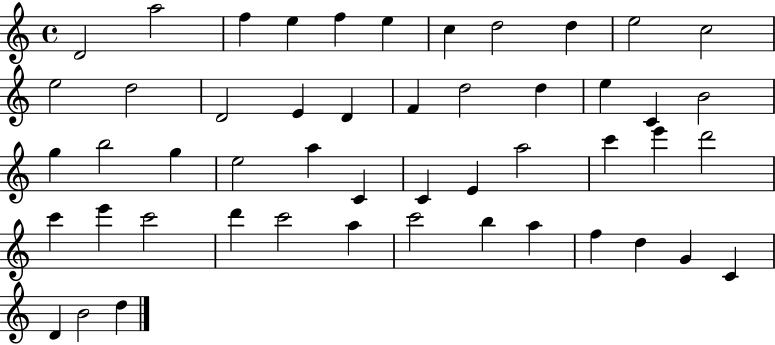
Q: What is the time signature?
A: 4/4